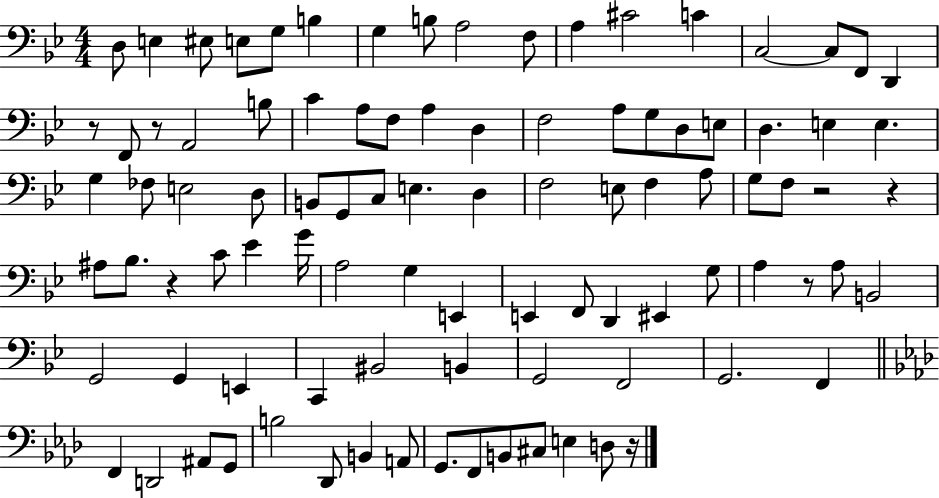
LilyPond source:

{
  \clef bass
  \numericTimeSignature
  \time 4/4
  \key bes \major
  d8 e4 eis8 e8 g8 b4 | g4 b8 a2 f8 | a4 cis'2 c'4 | c2~ c8 f,8 d,4 | \break r8 f,8 r8 a,2 b8 | c'4 a8 f8 a4 d4 | f2 a8 g8 d8 e8 | d4. e4 e4. | \break g4 fes8 e2 d8 | b,8 g,8 c8 e4. d4 | f2 e8 f4 a8 | g8 f8 r2 r4 | \break ais8 bes8. r4 c'8 ees'4 g'16 | a2 g4 e,4 | e,4 f,8 d,4 eis,4 g8 | a4 r8 a8 b,2 | \break g,2 g,4 e,4 | c,4 bis,2 b,4 | g,2 f,2 | g,2. f,4 | \break \bar "||" \break \key aes \major f,4 d,2 ais,8 g,8 | b2 des,8 b,4 a,8 | g,8. f,8 b,8 cis8 e4 d8 r16 | \bar "|."
}